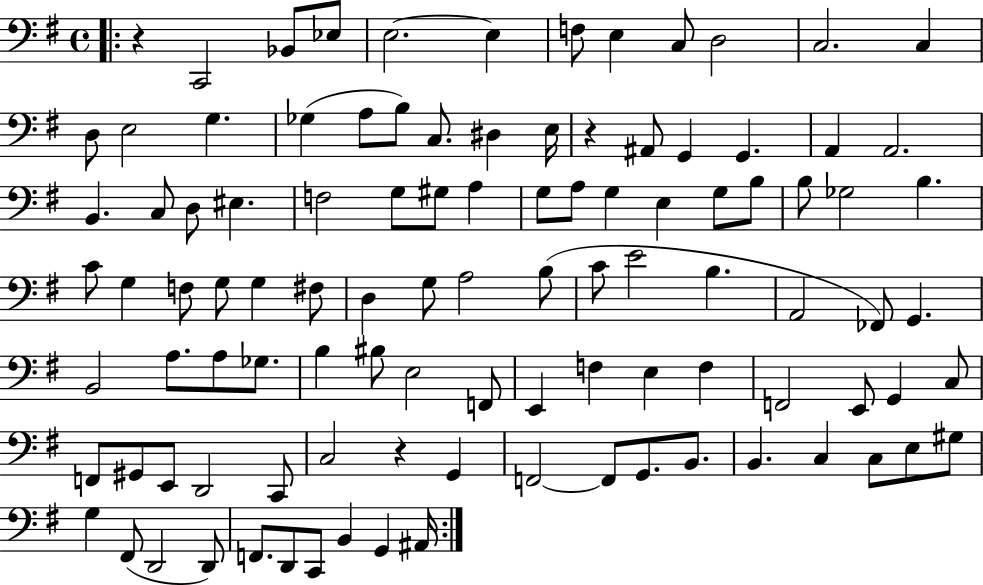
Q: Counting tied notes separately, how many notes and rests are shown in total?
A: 103